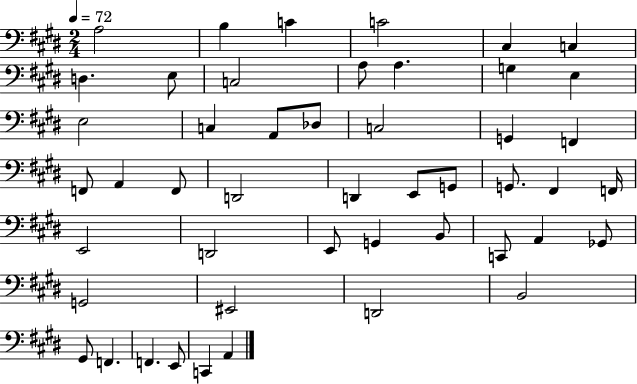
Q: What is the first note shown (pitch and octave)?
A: A3